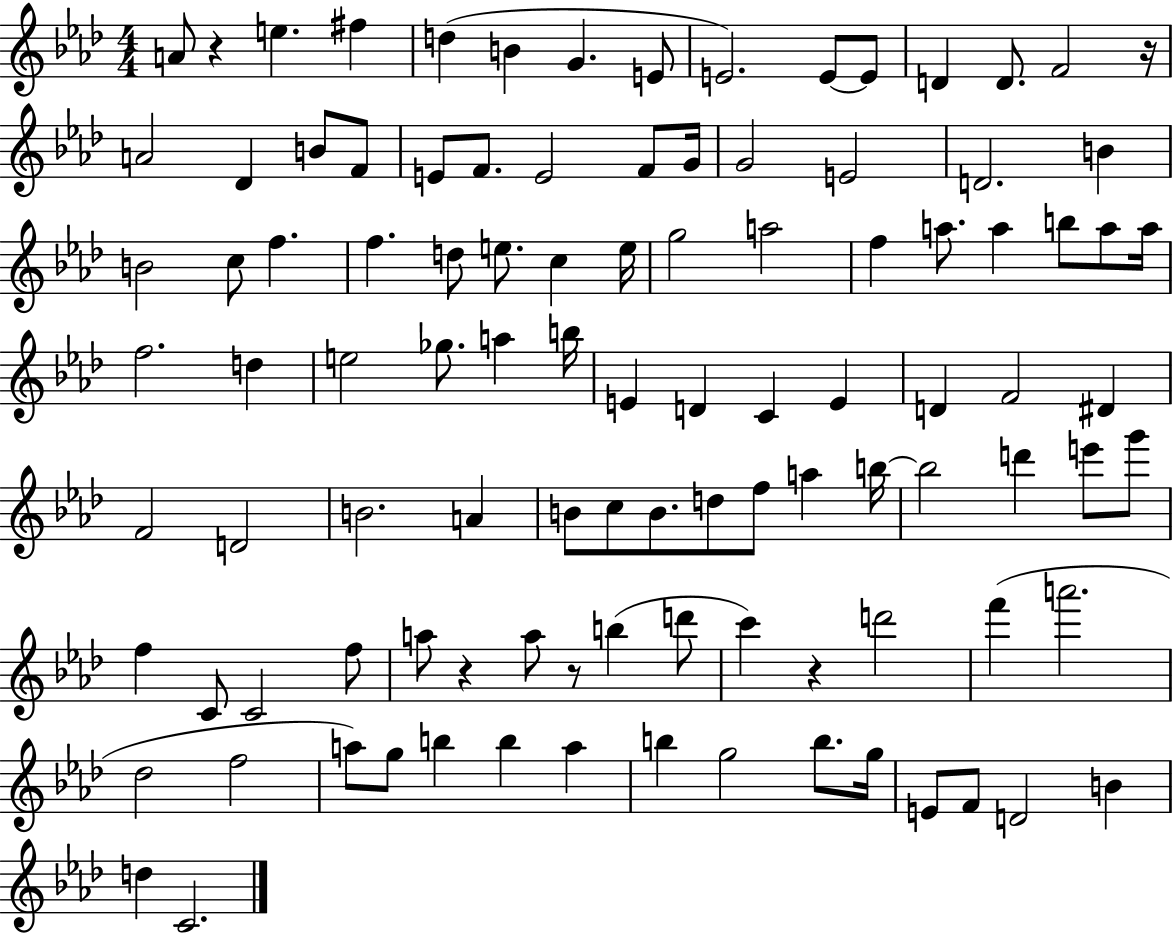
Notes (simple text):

A4/e R/q E5/q. F#5/q D5/q B4/q G4/q. E4/e E4/h. E4/e E4/e D4/q D4/e. F4/h R/s A4/h Db4/q B4/e F4/e E4/e F4/e. E4/h F4/e G4/s G4/h E4/h D4/h. B4/q B4/h C5/e F5/q. F5/q. D5/e E5/e. C5/q E5/s G5/h A5/h F5/q A5/e. A5/q B5/e A5/e A5/s F5/h. D5/q E5/h Gb5/e. A5/q B5/s E4/q D4/q C4/q E4/q D4/q F4/h D#4/q F4/h D4/h B4/h. A4/q B4/e C5/e B4/e. D5/e F5/e A5/q B5/s B5/h D6/q E6/e G6/e F5/q C4/e C4/h F5/e A5/e R/q A5/e R/e B5/q D6/e C6/q R/q D6/h F6/q A6/h. Db5/h F5/h A5/e G5/e B5/q B5/q A5/q B5/q G5/h B5/e. G5/s E4/e F4/e D4/h B4/q D5/q C4/h.